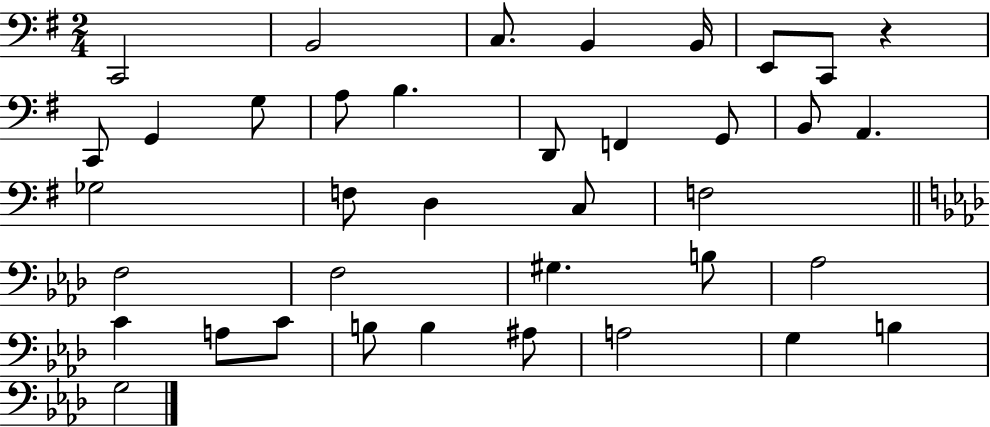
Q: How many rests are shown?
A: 1